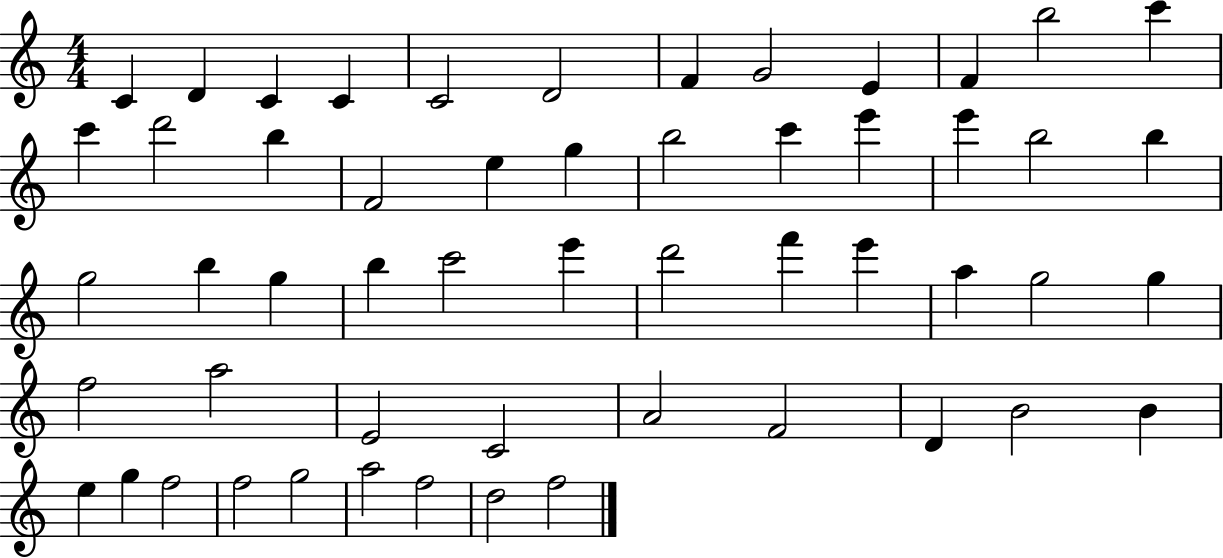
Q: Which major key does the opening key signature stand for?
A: C major